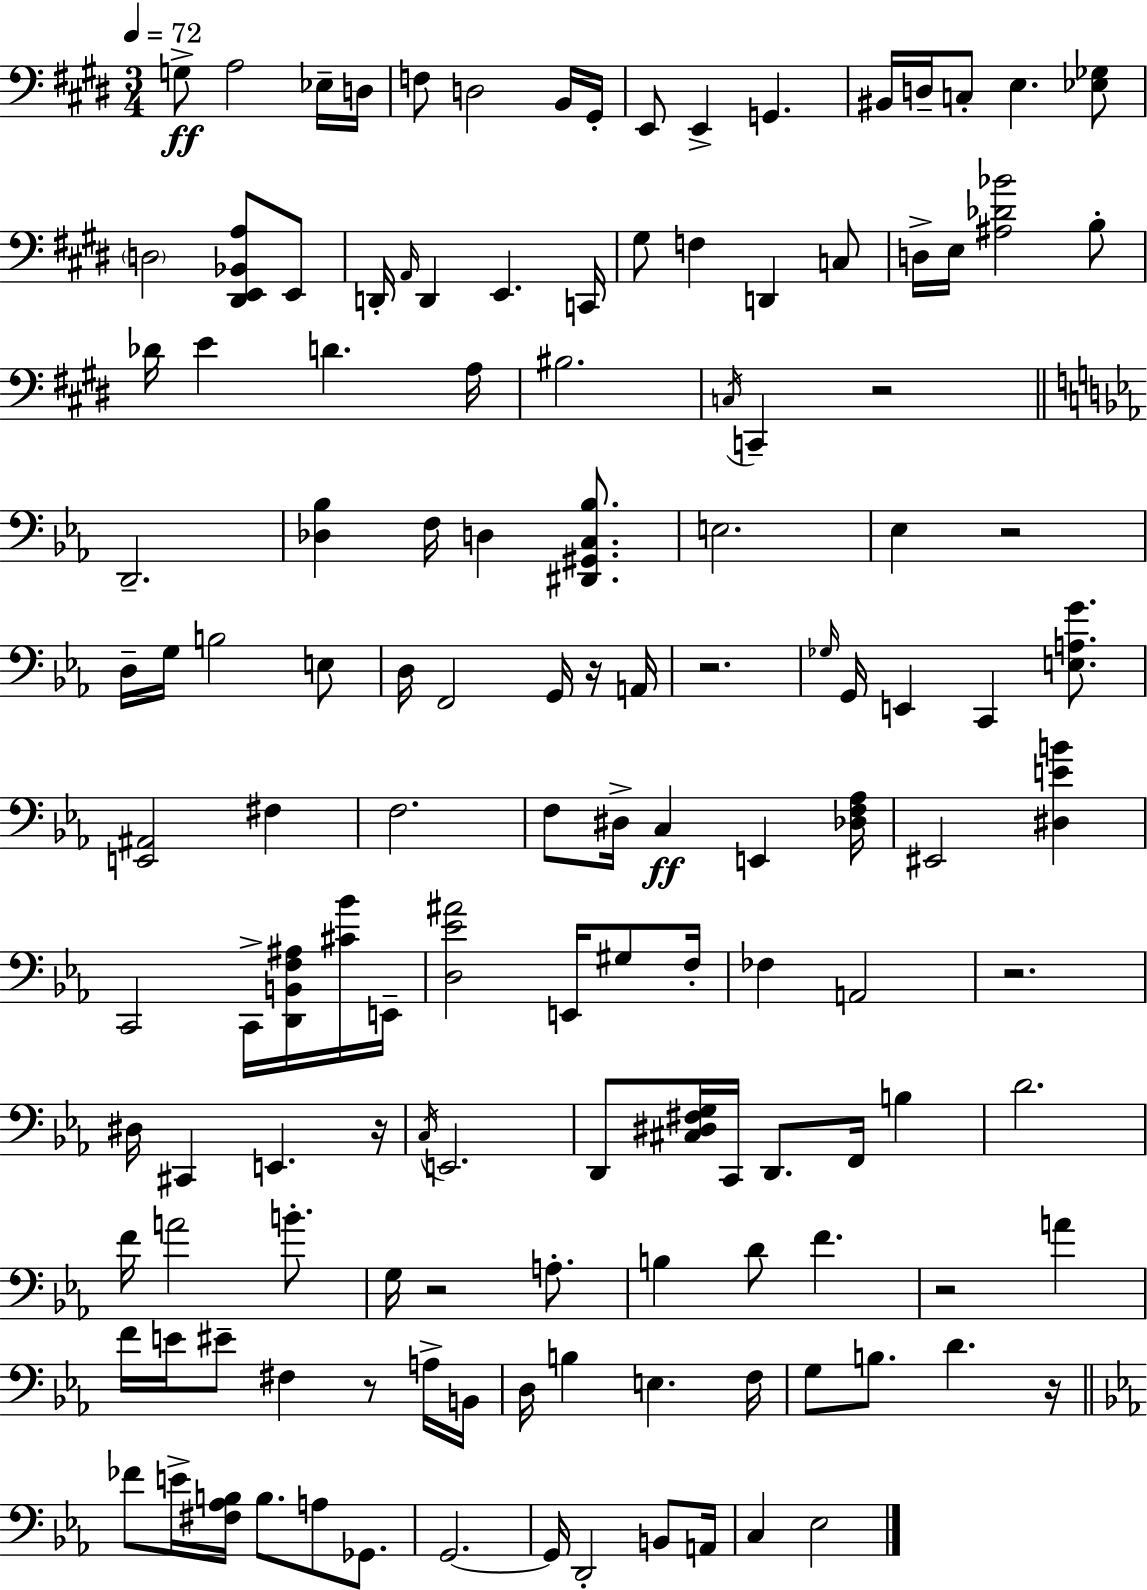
X:1
T:
M:3/4
L:1/8
Q:1/4=72
K:E clef=bass
!ff!!accent!=G, A,4 !tenuto!_E,/2 =D,/2 | =F, =D,4 B,,/2 .G,,/2 | E,, !accent!E,,2 =G,,3 | ^B,,/2 !tenuto!=D,/2 .=C, E,3 [_E,_G,] |
=D,4 [^D,,E,,_B,,A,] E,, | .=D,,/2 {A,,/2} =D,,2 E,,3 =C,,/2 | G, =F,2 =D,,2 =C, | !accent!=D,/2 E,/2 [^A,_D_B]4 .=B, |
_D/2 E2 =D3 A,/2 | ^B,6 | {/=C,/2} !tenuto!=C,,2 z4 ||
K:Cm clef=bass
!tenuto!D,,6 | [_D,B,]2 F,/2 =D,2 [^D,,^G,,C,B,]3/2 | =E,6 | E,2 z4 |
!tenuto!D,/2 G,/2 =B,4 =E, | D,/2 F,,4 G,,/2 z/2 =A,,/2 | z6 | {_G,/2} =G,,/2 =E,,2 C,,2 [=E,=A,=G]3/2 |
[=E,,^A,,]4 ^F,2 | F,6 | F, !accent!^D,/2 !ff!C,2 =E,,2 [_D,F,A,]/2 | ^E,,4 [^D,=E=B]2 |
C,,4 !accent!C,,/2 [D,,=B,,F,^A,]/2 [^C_B]/2 !tenuto!=E,,/2 | [D,E^A]4 =E,,/2 ^G, .F,/2 | _F,2 =A,,4 | z6 |
^D,/2 ^C,,2 =E,,3 z/2 | {/C,/2} =E,,6 | D,, [^C,^D,^F,G,]/2 =C,,/2 =D,,3/2 =F,,/2 =B,2 | D6 |
F/2 =A4 .=B3/2 | G,/2 z4 .=A,3/2 | =B,2 D F3 | z4 =A2 |
F/2 =E/2 !tenuto!^E ^F,2 z !accent!=A,/2 =B,,/2 | D,/2 =B,2 =E,3 F,/2 | G, =B,3/2 D3 z/2 ||
K:Eb clef=bass
_F !accent!=E/2 [^F,A,=B,]/2 =B,3/2 =A, _G,,3/2 | G,,6- | G,,/2 .D,,4 =B,, =A,,/2 | C,2 E,4 |]